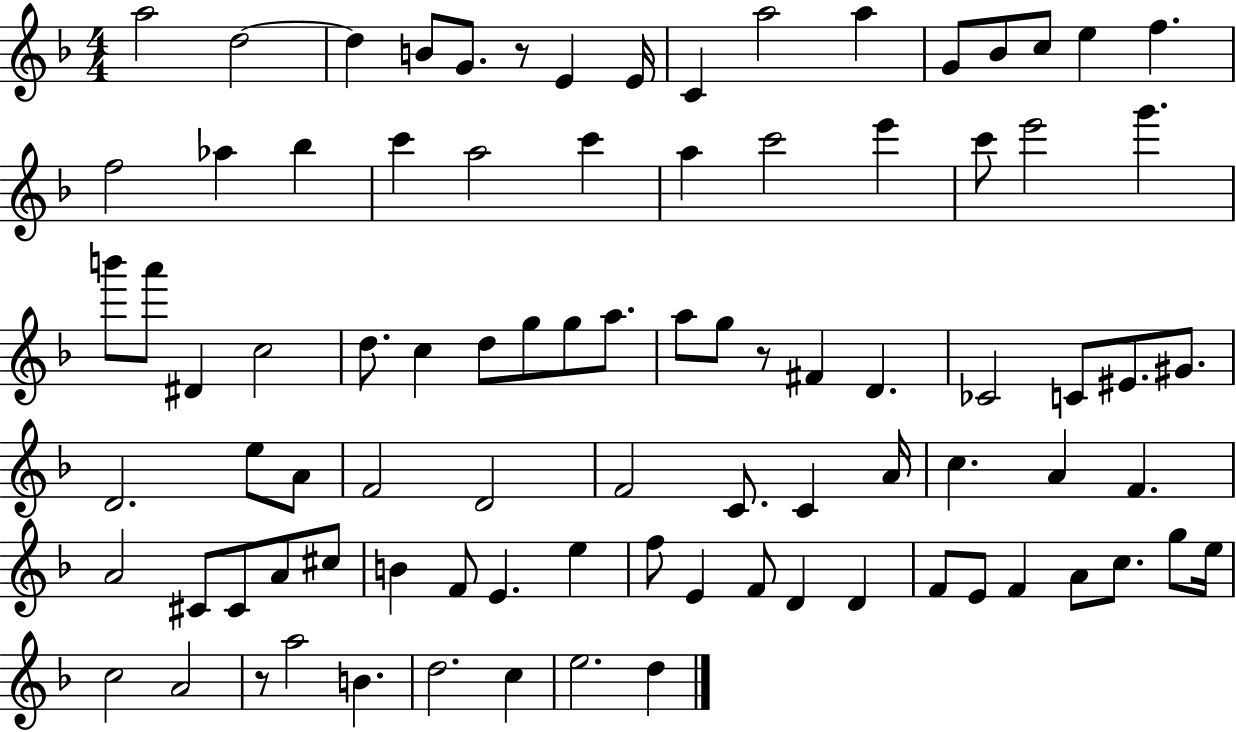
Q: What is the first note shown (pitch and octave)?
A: A5